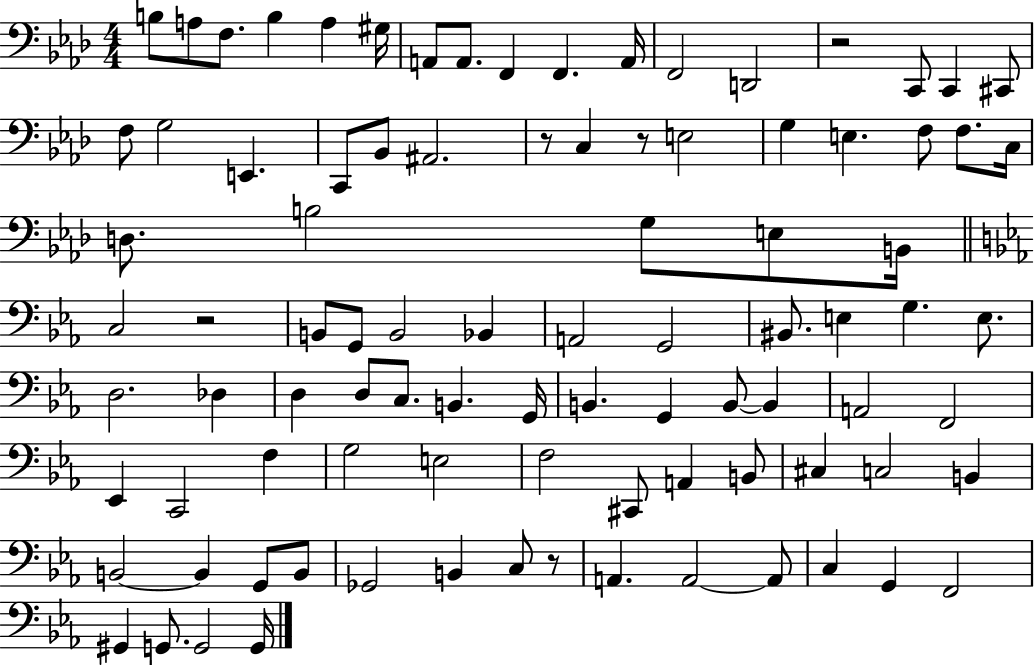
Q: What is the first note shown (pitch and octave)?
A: B3